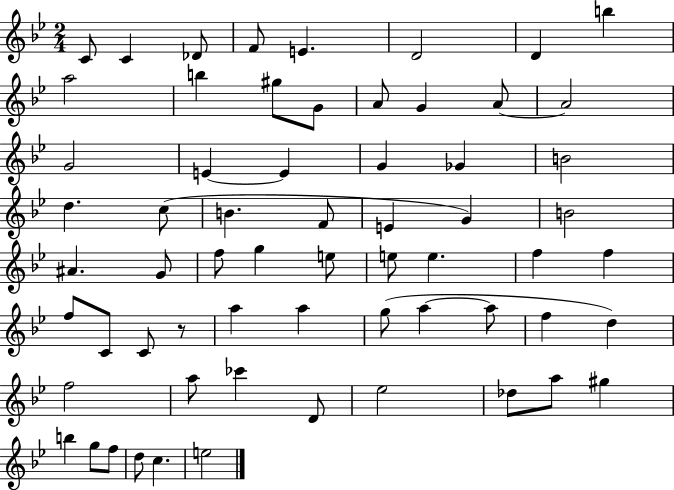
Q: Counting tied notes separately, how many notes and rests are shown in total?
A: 63